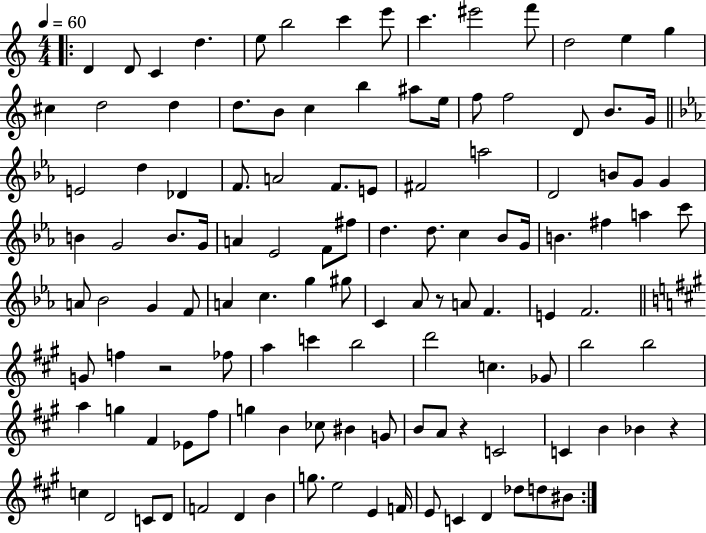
D4/q D4/e C4/q D5/q. E5/e B5/h C6/q E6/e C6/q. E#6/h F6/e D5/h E5/q G5/q C#5/q D5/h D5/q D5/e. B4/e C5/q B5/q A#5/e E5/s F5/e F5/h D4/e B4/e. G4/s E4/h D5/q Db4/q F4/e. A4/h F4/e. E4/e F#4/h A5/h D4/h B4/e G4/e G4/q B4/q G4/h B4/e. G4/s A4/q Eb4/h F4/e F#5/e D5/q. D5/e. C5/q Bb4/e G4/s B4/q. F#5/q A5/q C6/e A4/e Bb4/h G4/q F4/e A4/q C5/q. G5/q G#5/e C4/q Ab4/e R/e A4/e F4/q. E4/q F4/h. G4/e F5/q R/h Fb5/e A5/q C6/q B5/h D6/h C5/q. Gb4/e B5/h B5/h A5/q G5/q F#4/q Eb4/e F#5/e G5/q B4/q Cb5/e B#4/q G4/e B4/e A4/e R/q C4/h C4/q B4/q Bb4/q R/q C5/q D4/h C4/e D4/e F4/h D4/q B4/q G5/e. E5/h E4/q F4/s E4/e C4/q D4/q Db5/e D5/e B#4/e